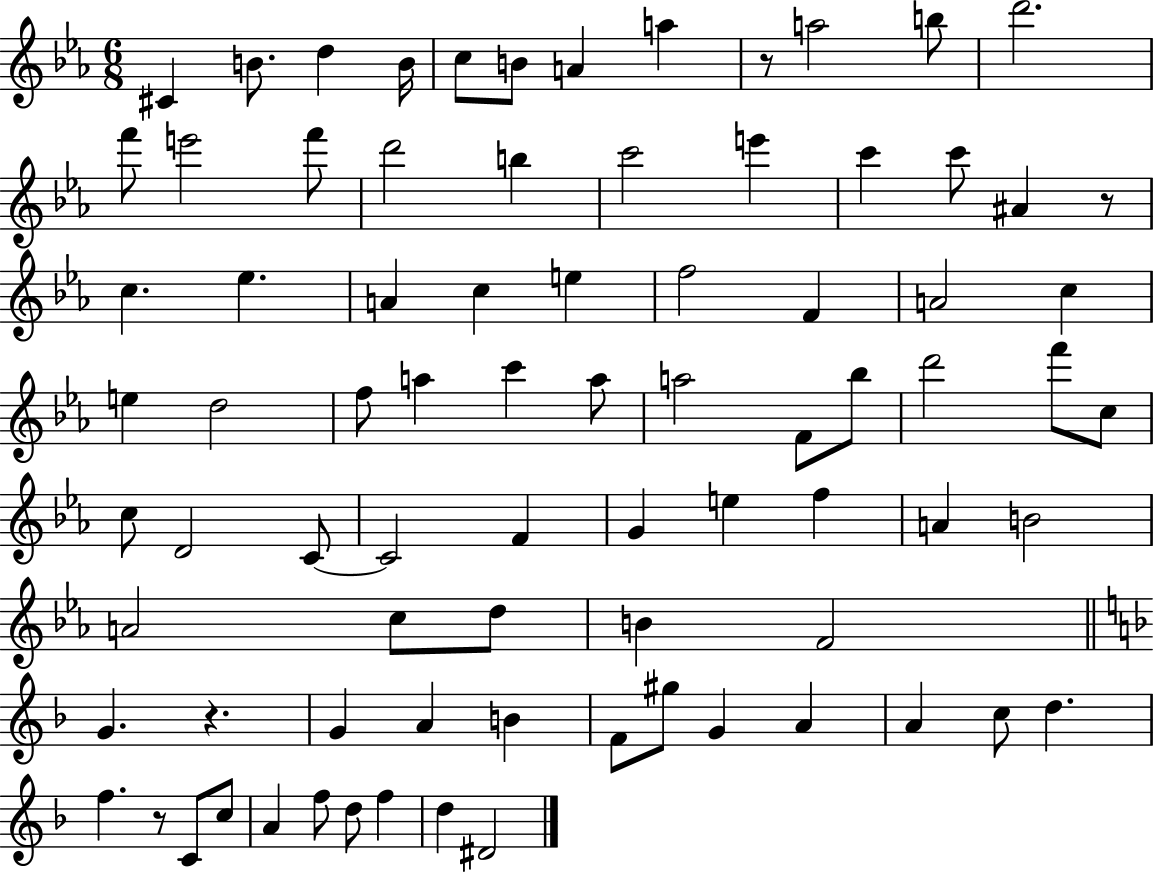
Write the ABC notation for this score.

X:1
T:
M:6/8
L:1/8
K:Eb
^C2 =B3/2 d2 =B/2 | c =B =A2 =a2 | z =a4 =b | d'6 |
f' =e'4 f' | d'4 =b2 | c'4 =e'2 | c'2 c' ^A2 z |
c3 e3 | =A2 c2 =e2 | f4 F2 | =A4 c2 |
=e2 d4 | f =a2 c'2 =a | =a4 F b | d'4 f' c |
c D4 C- | C4 F2 | G2 =e2 f2 | =A2 =B4 |
=A4 c d | =B2 F4 ||
K:F
G3 z3 | G2 A2 =B2 | F ^g =G2 A2 | A2 c d3 |
f3 z C c | A2 f d f2 | d2 ^D4 |]